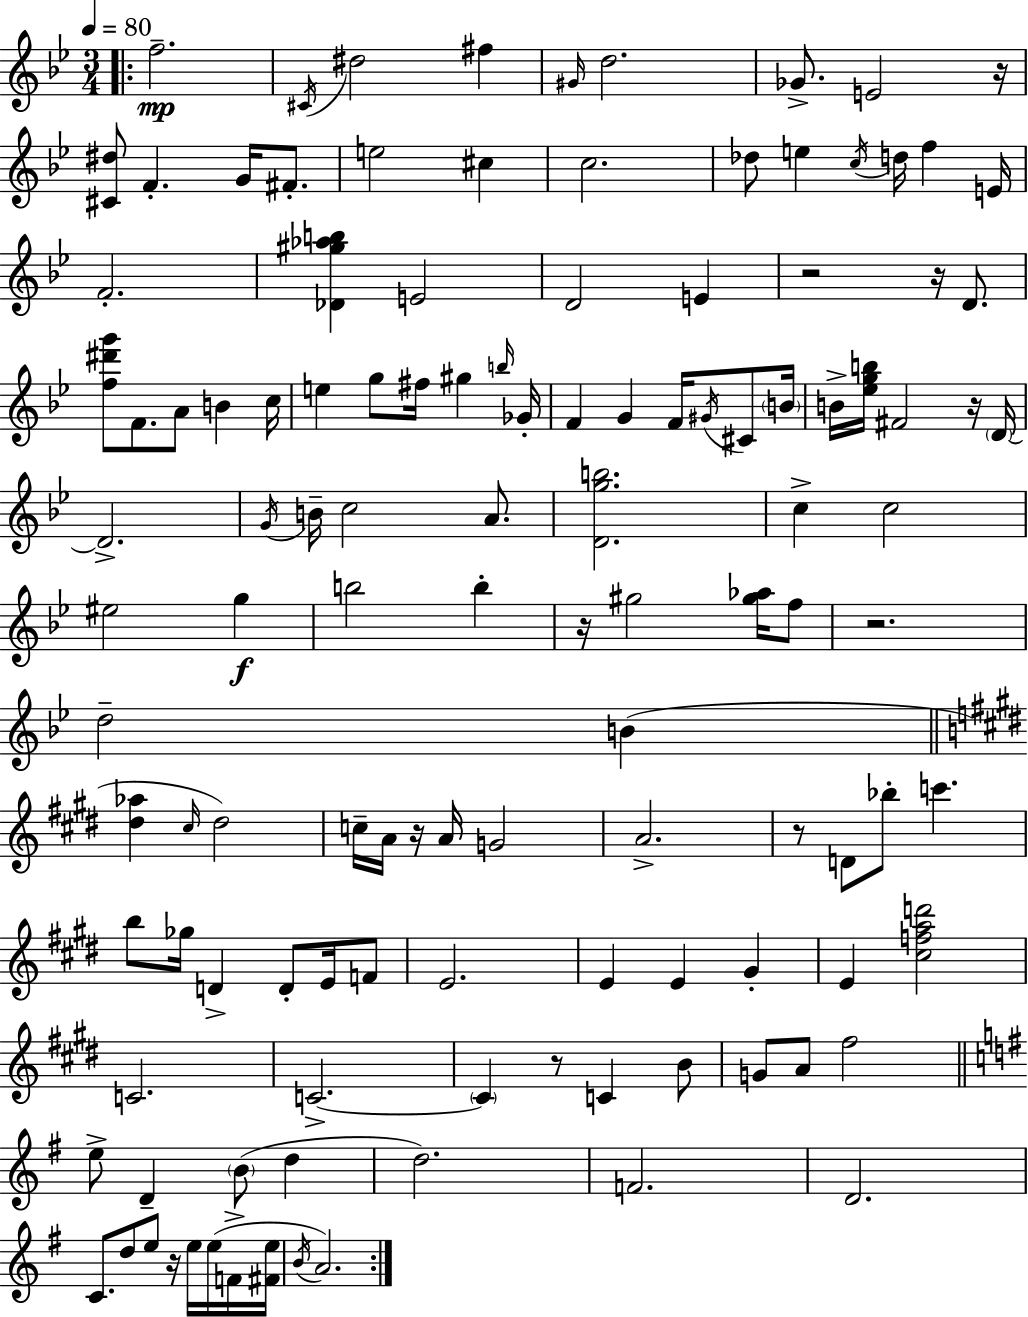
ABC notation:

X:1
T:
M:3/4
L:1/8
Q:1/4=80
K:Gm
|: !mp!!tenuto!f6 | {/^C/2} ^d4 ^f2 | {^G/2} d6 | !accent!_G3/2 =E4 z/2 |
[^C^d] .F3 G/2 .^F3/2 | =e4 ^c2 | c6 | _d =e2 {/c/2} =d/2 f2 =E/2 |
.F6 | [_D^g_a=b]2 =E4 | D4 =E2 | z4 z/2 D3/2 |
[f^d'g'] F3/2 A =B2 c/2 | =e2 g ^f/2 ^g2 {=b/2} ._G/2 | F2 G2 F/2 {/^G/2} ^C =B/2 | !accent!=B/2 [eg=b]/2 ^F4 z/2 D/2- |
!accent!D6 | {/G/2} !tenuto!=B/2 c4 A3/2 | [Dg=b]6 | !accent!c2 c4 |
^e4 !f!g2 | =b4 .=b2 | z/2 ^g4 [^g_a]/2 f | z6 |
!tenuto!d4 (=B2 ||
K:E
[d_a]2 {c/2} d4) | !tenuto!=c/2 A/2 z/2 A/2 =G4 | !accent!A6 | z =D ._b =c'3 |
b _g/2 !accent!=D2 .=D E/2 =F | E6 | E2 E2 .G2 | E2 [c=fa=d']4 |
=C6 | !accent!=C6- | =C2 z =C2 B | =G A f4 ||
K:G
!accent!e !tenuto!D2 (B d2 | d6) | =F6 | D6 |
C3/2 d e z/2 e/2 (e/2 !accent!=F/2 [^Fe]/2 | {/B/2} A6) :|